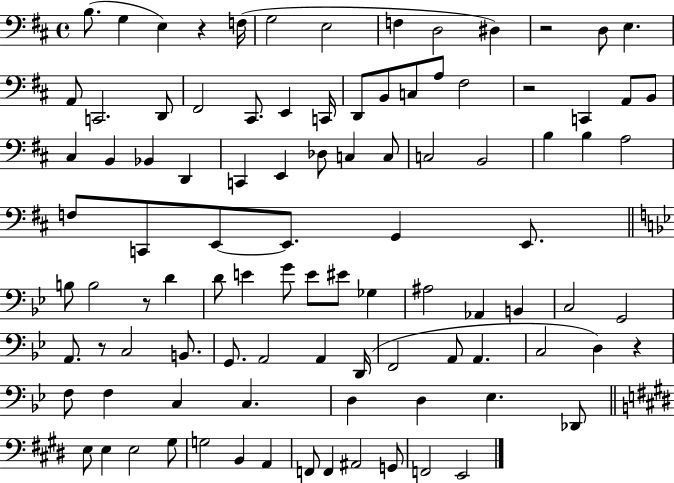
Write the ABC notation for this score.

X:1
T:
M:C
L:1/8
K:D clef=bass
(B,3/2 G,2 E,2) z2 (=F,/2 | G,4 E,4 | =F,2 D,4 ^D,2) | z4 D, E,3 |
A,, =C,,6 D,, | F,,4 C,,3/2 E,,2 =C,,/2 | D,, B,, =C, A, F,4 | z4 =C,,2 A,, B,, |
C,2 B,,2 _B,,2 D,,2 | =C,,2 E,,2 _D, =C,2 =C, | =C,4 B,,4 | B,2 B,2 A,4 |
=F, =C,, E,,- E,,3/2 G,,2 E,,3/2 ||
K:Bb clef=bass
=B, =B,4 z D2 | D =E2 G =E ^E _G,2 | ^A,4 _A,,2 =B,,2 | C,4 G,,4 |
A,,3/2 z C,4 =B,,3/2 | G,,3/2 A,,4 A,,2 (D,,/2 | F,,4 A,, A,,3 | C,4 D,2) z2 |
F, F,2 C,2 C,3 | D,2 D,2 E,3 _D,, ||
K:E clef=bass
E, E,2 E,4 G, | =G,4 B,,2 A,,2 | =F,, =F,,2 ^A,,4 =G,, | =F,,4 E,,4 |]